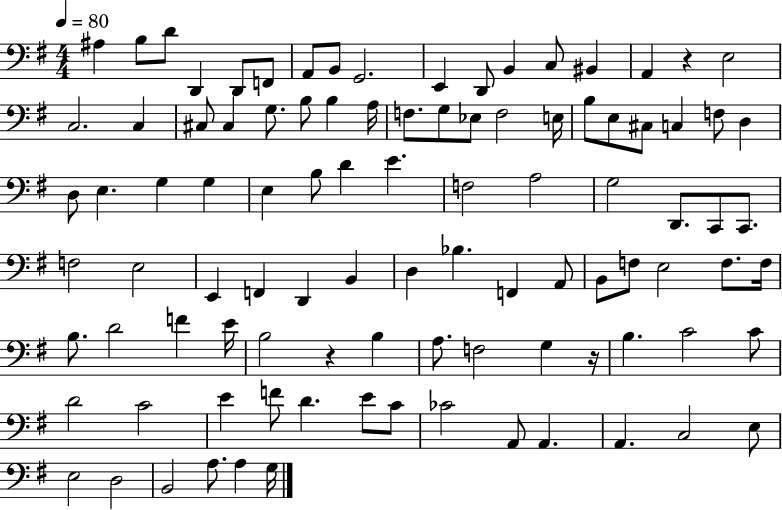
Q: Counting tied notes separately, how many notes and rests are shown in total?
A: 98